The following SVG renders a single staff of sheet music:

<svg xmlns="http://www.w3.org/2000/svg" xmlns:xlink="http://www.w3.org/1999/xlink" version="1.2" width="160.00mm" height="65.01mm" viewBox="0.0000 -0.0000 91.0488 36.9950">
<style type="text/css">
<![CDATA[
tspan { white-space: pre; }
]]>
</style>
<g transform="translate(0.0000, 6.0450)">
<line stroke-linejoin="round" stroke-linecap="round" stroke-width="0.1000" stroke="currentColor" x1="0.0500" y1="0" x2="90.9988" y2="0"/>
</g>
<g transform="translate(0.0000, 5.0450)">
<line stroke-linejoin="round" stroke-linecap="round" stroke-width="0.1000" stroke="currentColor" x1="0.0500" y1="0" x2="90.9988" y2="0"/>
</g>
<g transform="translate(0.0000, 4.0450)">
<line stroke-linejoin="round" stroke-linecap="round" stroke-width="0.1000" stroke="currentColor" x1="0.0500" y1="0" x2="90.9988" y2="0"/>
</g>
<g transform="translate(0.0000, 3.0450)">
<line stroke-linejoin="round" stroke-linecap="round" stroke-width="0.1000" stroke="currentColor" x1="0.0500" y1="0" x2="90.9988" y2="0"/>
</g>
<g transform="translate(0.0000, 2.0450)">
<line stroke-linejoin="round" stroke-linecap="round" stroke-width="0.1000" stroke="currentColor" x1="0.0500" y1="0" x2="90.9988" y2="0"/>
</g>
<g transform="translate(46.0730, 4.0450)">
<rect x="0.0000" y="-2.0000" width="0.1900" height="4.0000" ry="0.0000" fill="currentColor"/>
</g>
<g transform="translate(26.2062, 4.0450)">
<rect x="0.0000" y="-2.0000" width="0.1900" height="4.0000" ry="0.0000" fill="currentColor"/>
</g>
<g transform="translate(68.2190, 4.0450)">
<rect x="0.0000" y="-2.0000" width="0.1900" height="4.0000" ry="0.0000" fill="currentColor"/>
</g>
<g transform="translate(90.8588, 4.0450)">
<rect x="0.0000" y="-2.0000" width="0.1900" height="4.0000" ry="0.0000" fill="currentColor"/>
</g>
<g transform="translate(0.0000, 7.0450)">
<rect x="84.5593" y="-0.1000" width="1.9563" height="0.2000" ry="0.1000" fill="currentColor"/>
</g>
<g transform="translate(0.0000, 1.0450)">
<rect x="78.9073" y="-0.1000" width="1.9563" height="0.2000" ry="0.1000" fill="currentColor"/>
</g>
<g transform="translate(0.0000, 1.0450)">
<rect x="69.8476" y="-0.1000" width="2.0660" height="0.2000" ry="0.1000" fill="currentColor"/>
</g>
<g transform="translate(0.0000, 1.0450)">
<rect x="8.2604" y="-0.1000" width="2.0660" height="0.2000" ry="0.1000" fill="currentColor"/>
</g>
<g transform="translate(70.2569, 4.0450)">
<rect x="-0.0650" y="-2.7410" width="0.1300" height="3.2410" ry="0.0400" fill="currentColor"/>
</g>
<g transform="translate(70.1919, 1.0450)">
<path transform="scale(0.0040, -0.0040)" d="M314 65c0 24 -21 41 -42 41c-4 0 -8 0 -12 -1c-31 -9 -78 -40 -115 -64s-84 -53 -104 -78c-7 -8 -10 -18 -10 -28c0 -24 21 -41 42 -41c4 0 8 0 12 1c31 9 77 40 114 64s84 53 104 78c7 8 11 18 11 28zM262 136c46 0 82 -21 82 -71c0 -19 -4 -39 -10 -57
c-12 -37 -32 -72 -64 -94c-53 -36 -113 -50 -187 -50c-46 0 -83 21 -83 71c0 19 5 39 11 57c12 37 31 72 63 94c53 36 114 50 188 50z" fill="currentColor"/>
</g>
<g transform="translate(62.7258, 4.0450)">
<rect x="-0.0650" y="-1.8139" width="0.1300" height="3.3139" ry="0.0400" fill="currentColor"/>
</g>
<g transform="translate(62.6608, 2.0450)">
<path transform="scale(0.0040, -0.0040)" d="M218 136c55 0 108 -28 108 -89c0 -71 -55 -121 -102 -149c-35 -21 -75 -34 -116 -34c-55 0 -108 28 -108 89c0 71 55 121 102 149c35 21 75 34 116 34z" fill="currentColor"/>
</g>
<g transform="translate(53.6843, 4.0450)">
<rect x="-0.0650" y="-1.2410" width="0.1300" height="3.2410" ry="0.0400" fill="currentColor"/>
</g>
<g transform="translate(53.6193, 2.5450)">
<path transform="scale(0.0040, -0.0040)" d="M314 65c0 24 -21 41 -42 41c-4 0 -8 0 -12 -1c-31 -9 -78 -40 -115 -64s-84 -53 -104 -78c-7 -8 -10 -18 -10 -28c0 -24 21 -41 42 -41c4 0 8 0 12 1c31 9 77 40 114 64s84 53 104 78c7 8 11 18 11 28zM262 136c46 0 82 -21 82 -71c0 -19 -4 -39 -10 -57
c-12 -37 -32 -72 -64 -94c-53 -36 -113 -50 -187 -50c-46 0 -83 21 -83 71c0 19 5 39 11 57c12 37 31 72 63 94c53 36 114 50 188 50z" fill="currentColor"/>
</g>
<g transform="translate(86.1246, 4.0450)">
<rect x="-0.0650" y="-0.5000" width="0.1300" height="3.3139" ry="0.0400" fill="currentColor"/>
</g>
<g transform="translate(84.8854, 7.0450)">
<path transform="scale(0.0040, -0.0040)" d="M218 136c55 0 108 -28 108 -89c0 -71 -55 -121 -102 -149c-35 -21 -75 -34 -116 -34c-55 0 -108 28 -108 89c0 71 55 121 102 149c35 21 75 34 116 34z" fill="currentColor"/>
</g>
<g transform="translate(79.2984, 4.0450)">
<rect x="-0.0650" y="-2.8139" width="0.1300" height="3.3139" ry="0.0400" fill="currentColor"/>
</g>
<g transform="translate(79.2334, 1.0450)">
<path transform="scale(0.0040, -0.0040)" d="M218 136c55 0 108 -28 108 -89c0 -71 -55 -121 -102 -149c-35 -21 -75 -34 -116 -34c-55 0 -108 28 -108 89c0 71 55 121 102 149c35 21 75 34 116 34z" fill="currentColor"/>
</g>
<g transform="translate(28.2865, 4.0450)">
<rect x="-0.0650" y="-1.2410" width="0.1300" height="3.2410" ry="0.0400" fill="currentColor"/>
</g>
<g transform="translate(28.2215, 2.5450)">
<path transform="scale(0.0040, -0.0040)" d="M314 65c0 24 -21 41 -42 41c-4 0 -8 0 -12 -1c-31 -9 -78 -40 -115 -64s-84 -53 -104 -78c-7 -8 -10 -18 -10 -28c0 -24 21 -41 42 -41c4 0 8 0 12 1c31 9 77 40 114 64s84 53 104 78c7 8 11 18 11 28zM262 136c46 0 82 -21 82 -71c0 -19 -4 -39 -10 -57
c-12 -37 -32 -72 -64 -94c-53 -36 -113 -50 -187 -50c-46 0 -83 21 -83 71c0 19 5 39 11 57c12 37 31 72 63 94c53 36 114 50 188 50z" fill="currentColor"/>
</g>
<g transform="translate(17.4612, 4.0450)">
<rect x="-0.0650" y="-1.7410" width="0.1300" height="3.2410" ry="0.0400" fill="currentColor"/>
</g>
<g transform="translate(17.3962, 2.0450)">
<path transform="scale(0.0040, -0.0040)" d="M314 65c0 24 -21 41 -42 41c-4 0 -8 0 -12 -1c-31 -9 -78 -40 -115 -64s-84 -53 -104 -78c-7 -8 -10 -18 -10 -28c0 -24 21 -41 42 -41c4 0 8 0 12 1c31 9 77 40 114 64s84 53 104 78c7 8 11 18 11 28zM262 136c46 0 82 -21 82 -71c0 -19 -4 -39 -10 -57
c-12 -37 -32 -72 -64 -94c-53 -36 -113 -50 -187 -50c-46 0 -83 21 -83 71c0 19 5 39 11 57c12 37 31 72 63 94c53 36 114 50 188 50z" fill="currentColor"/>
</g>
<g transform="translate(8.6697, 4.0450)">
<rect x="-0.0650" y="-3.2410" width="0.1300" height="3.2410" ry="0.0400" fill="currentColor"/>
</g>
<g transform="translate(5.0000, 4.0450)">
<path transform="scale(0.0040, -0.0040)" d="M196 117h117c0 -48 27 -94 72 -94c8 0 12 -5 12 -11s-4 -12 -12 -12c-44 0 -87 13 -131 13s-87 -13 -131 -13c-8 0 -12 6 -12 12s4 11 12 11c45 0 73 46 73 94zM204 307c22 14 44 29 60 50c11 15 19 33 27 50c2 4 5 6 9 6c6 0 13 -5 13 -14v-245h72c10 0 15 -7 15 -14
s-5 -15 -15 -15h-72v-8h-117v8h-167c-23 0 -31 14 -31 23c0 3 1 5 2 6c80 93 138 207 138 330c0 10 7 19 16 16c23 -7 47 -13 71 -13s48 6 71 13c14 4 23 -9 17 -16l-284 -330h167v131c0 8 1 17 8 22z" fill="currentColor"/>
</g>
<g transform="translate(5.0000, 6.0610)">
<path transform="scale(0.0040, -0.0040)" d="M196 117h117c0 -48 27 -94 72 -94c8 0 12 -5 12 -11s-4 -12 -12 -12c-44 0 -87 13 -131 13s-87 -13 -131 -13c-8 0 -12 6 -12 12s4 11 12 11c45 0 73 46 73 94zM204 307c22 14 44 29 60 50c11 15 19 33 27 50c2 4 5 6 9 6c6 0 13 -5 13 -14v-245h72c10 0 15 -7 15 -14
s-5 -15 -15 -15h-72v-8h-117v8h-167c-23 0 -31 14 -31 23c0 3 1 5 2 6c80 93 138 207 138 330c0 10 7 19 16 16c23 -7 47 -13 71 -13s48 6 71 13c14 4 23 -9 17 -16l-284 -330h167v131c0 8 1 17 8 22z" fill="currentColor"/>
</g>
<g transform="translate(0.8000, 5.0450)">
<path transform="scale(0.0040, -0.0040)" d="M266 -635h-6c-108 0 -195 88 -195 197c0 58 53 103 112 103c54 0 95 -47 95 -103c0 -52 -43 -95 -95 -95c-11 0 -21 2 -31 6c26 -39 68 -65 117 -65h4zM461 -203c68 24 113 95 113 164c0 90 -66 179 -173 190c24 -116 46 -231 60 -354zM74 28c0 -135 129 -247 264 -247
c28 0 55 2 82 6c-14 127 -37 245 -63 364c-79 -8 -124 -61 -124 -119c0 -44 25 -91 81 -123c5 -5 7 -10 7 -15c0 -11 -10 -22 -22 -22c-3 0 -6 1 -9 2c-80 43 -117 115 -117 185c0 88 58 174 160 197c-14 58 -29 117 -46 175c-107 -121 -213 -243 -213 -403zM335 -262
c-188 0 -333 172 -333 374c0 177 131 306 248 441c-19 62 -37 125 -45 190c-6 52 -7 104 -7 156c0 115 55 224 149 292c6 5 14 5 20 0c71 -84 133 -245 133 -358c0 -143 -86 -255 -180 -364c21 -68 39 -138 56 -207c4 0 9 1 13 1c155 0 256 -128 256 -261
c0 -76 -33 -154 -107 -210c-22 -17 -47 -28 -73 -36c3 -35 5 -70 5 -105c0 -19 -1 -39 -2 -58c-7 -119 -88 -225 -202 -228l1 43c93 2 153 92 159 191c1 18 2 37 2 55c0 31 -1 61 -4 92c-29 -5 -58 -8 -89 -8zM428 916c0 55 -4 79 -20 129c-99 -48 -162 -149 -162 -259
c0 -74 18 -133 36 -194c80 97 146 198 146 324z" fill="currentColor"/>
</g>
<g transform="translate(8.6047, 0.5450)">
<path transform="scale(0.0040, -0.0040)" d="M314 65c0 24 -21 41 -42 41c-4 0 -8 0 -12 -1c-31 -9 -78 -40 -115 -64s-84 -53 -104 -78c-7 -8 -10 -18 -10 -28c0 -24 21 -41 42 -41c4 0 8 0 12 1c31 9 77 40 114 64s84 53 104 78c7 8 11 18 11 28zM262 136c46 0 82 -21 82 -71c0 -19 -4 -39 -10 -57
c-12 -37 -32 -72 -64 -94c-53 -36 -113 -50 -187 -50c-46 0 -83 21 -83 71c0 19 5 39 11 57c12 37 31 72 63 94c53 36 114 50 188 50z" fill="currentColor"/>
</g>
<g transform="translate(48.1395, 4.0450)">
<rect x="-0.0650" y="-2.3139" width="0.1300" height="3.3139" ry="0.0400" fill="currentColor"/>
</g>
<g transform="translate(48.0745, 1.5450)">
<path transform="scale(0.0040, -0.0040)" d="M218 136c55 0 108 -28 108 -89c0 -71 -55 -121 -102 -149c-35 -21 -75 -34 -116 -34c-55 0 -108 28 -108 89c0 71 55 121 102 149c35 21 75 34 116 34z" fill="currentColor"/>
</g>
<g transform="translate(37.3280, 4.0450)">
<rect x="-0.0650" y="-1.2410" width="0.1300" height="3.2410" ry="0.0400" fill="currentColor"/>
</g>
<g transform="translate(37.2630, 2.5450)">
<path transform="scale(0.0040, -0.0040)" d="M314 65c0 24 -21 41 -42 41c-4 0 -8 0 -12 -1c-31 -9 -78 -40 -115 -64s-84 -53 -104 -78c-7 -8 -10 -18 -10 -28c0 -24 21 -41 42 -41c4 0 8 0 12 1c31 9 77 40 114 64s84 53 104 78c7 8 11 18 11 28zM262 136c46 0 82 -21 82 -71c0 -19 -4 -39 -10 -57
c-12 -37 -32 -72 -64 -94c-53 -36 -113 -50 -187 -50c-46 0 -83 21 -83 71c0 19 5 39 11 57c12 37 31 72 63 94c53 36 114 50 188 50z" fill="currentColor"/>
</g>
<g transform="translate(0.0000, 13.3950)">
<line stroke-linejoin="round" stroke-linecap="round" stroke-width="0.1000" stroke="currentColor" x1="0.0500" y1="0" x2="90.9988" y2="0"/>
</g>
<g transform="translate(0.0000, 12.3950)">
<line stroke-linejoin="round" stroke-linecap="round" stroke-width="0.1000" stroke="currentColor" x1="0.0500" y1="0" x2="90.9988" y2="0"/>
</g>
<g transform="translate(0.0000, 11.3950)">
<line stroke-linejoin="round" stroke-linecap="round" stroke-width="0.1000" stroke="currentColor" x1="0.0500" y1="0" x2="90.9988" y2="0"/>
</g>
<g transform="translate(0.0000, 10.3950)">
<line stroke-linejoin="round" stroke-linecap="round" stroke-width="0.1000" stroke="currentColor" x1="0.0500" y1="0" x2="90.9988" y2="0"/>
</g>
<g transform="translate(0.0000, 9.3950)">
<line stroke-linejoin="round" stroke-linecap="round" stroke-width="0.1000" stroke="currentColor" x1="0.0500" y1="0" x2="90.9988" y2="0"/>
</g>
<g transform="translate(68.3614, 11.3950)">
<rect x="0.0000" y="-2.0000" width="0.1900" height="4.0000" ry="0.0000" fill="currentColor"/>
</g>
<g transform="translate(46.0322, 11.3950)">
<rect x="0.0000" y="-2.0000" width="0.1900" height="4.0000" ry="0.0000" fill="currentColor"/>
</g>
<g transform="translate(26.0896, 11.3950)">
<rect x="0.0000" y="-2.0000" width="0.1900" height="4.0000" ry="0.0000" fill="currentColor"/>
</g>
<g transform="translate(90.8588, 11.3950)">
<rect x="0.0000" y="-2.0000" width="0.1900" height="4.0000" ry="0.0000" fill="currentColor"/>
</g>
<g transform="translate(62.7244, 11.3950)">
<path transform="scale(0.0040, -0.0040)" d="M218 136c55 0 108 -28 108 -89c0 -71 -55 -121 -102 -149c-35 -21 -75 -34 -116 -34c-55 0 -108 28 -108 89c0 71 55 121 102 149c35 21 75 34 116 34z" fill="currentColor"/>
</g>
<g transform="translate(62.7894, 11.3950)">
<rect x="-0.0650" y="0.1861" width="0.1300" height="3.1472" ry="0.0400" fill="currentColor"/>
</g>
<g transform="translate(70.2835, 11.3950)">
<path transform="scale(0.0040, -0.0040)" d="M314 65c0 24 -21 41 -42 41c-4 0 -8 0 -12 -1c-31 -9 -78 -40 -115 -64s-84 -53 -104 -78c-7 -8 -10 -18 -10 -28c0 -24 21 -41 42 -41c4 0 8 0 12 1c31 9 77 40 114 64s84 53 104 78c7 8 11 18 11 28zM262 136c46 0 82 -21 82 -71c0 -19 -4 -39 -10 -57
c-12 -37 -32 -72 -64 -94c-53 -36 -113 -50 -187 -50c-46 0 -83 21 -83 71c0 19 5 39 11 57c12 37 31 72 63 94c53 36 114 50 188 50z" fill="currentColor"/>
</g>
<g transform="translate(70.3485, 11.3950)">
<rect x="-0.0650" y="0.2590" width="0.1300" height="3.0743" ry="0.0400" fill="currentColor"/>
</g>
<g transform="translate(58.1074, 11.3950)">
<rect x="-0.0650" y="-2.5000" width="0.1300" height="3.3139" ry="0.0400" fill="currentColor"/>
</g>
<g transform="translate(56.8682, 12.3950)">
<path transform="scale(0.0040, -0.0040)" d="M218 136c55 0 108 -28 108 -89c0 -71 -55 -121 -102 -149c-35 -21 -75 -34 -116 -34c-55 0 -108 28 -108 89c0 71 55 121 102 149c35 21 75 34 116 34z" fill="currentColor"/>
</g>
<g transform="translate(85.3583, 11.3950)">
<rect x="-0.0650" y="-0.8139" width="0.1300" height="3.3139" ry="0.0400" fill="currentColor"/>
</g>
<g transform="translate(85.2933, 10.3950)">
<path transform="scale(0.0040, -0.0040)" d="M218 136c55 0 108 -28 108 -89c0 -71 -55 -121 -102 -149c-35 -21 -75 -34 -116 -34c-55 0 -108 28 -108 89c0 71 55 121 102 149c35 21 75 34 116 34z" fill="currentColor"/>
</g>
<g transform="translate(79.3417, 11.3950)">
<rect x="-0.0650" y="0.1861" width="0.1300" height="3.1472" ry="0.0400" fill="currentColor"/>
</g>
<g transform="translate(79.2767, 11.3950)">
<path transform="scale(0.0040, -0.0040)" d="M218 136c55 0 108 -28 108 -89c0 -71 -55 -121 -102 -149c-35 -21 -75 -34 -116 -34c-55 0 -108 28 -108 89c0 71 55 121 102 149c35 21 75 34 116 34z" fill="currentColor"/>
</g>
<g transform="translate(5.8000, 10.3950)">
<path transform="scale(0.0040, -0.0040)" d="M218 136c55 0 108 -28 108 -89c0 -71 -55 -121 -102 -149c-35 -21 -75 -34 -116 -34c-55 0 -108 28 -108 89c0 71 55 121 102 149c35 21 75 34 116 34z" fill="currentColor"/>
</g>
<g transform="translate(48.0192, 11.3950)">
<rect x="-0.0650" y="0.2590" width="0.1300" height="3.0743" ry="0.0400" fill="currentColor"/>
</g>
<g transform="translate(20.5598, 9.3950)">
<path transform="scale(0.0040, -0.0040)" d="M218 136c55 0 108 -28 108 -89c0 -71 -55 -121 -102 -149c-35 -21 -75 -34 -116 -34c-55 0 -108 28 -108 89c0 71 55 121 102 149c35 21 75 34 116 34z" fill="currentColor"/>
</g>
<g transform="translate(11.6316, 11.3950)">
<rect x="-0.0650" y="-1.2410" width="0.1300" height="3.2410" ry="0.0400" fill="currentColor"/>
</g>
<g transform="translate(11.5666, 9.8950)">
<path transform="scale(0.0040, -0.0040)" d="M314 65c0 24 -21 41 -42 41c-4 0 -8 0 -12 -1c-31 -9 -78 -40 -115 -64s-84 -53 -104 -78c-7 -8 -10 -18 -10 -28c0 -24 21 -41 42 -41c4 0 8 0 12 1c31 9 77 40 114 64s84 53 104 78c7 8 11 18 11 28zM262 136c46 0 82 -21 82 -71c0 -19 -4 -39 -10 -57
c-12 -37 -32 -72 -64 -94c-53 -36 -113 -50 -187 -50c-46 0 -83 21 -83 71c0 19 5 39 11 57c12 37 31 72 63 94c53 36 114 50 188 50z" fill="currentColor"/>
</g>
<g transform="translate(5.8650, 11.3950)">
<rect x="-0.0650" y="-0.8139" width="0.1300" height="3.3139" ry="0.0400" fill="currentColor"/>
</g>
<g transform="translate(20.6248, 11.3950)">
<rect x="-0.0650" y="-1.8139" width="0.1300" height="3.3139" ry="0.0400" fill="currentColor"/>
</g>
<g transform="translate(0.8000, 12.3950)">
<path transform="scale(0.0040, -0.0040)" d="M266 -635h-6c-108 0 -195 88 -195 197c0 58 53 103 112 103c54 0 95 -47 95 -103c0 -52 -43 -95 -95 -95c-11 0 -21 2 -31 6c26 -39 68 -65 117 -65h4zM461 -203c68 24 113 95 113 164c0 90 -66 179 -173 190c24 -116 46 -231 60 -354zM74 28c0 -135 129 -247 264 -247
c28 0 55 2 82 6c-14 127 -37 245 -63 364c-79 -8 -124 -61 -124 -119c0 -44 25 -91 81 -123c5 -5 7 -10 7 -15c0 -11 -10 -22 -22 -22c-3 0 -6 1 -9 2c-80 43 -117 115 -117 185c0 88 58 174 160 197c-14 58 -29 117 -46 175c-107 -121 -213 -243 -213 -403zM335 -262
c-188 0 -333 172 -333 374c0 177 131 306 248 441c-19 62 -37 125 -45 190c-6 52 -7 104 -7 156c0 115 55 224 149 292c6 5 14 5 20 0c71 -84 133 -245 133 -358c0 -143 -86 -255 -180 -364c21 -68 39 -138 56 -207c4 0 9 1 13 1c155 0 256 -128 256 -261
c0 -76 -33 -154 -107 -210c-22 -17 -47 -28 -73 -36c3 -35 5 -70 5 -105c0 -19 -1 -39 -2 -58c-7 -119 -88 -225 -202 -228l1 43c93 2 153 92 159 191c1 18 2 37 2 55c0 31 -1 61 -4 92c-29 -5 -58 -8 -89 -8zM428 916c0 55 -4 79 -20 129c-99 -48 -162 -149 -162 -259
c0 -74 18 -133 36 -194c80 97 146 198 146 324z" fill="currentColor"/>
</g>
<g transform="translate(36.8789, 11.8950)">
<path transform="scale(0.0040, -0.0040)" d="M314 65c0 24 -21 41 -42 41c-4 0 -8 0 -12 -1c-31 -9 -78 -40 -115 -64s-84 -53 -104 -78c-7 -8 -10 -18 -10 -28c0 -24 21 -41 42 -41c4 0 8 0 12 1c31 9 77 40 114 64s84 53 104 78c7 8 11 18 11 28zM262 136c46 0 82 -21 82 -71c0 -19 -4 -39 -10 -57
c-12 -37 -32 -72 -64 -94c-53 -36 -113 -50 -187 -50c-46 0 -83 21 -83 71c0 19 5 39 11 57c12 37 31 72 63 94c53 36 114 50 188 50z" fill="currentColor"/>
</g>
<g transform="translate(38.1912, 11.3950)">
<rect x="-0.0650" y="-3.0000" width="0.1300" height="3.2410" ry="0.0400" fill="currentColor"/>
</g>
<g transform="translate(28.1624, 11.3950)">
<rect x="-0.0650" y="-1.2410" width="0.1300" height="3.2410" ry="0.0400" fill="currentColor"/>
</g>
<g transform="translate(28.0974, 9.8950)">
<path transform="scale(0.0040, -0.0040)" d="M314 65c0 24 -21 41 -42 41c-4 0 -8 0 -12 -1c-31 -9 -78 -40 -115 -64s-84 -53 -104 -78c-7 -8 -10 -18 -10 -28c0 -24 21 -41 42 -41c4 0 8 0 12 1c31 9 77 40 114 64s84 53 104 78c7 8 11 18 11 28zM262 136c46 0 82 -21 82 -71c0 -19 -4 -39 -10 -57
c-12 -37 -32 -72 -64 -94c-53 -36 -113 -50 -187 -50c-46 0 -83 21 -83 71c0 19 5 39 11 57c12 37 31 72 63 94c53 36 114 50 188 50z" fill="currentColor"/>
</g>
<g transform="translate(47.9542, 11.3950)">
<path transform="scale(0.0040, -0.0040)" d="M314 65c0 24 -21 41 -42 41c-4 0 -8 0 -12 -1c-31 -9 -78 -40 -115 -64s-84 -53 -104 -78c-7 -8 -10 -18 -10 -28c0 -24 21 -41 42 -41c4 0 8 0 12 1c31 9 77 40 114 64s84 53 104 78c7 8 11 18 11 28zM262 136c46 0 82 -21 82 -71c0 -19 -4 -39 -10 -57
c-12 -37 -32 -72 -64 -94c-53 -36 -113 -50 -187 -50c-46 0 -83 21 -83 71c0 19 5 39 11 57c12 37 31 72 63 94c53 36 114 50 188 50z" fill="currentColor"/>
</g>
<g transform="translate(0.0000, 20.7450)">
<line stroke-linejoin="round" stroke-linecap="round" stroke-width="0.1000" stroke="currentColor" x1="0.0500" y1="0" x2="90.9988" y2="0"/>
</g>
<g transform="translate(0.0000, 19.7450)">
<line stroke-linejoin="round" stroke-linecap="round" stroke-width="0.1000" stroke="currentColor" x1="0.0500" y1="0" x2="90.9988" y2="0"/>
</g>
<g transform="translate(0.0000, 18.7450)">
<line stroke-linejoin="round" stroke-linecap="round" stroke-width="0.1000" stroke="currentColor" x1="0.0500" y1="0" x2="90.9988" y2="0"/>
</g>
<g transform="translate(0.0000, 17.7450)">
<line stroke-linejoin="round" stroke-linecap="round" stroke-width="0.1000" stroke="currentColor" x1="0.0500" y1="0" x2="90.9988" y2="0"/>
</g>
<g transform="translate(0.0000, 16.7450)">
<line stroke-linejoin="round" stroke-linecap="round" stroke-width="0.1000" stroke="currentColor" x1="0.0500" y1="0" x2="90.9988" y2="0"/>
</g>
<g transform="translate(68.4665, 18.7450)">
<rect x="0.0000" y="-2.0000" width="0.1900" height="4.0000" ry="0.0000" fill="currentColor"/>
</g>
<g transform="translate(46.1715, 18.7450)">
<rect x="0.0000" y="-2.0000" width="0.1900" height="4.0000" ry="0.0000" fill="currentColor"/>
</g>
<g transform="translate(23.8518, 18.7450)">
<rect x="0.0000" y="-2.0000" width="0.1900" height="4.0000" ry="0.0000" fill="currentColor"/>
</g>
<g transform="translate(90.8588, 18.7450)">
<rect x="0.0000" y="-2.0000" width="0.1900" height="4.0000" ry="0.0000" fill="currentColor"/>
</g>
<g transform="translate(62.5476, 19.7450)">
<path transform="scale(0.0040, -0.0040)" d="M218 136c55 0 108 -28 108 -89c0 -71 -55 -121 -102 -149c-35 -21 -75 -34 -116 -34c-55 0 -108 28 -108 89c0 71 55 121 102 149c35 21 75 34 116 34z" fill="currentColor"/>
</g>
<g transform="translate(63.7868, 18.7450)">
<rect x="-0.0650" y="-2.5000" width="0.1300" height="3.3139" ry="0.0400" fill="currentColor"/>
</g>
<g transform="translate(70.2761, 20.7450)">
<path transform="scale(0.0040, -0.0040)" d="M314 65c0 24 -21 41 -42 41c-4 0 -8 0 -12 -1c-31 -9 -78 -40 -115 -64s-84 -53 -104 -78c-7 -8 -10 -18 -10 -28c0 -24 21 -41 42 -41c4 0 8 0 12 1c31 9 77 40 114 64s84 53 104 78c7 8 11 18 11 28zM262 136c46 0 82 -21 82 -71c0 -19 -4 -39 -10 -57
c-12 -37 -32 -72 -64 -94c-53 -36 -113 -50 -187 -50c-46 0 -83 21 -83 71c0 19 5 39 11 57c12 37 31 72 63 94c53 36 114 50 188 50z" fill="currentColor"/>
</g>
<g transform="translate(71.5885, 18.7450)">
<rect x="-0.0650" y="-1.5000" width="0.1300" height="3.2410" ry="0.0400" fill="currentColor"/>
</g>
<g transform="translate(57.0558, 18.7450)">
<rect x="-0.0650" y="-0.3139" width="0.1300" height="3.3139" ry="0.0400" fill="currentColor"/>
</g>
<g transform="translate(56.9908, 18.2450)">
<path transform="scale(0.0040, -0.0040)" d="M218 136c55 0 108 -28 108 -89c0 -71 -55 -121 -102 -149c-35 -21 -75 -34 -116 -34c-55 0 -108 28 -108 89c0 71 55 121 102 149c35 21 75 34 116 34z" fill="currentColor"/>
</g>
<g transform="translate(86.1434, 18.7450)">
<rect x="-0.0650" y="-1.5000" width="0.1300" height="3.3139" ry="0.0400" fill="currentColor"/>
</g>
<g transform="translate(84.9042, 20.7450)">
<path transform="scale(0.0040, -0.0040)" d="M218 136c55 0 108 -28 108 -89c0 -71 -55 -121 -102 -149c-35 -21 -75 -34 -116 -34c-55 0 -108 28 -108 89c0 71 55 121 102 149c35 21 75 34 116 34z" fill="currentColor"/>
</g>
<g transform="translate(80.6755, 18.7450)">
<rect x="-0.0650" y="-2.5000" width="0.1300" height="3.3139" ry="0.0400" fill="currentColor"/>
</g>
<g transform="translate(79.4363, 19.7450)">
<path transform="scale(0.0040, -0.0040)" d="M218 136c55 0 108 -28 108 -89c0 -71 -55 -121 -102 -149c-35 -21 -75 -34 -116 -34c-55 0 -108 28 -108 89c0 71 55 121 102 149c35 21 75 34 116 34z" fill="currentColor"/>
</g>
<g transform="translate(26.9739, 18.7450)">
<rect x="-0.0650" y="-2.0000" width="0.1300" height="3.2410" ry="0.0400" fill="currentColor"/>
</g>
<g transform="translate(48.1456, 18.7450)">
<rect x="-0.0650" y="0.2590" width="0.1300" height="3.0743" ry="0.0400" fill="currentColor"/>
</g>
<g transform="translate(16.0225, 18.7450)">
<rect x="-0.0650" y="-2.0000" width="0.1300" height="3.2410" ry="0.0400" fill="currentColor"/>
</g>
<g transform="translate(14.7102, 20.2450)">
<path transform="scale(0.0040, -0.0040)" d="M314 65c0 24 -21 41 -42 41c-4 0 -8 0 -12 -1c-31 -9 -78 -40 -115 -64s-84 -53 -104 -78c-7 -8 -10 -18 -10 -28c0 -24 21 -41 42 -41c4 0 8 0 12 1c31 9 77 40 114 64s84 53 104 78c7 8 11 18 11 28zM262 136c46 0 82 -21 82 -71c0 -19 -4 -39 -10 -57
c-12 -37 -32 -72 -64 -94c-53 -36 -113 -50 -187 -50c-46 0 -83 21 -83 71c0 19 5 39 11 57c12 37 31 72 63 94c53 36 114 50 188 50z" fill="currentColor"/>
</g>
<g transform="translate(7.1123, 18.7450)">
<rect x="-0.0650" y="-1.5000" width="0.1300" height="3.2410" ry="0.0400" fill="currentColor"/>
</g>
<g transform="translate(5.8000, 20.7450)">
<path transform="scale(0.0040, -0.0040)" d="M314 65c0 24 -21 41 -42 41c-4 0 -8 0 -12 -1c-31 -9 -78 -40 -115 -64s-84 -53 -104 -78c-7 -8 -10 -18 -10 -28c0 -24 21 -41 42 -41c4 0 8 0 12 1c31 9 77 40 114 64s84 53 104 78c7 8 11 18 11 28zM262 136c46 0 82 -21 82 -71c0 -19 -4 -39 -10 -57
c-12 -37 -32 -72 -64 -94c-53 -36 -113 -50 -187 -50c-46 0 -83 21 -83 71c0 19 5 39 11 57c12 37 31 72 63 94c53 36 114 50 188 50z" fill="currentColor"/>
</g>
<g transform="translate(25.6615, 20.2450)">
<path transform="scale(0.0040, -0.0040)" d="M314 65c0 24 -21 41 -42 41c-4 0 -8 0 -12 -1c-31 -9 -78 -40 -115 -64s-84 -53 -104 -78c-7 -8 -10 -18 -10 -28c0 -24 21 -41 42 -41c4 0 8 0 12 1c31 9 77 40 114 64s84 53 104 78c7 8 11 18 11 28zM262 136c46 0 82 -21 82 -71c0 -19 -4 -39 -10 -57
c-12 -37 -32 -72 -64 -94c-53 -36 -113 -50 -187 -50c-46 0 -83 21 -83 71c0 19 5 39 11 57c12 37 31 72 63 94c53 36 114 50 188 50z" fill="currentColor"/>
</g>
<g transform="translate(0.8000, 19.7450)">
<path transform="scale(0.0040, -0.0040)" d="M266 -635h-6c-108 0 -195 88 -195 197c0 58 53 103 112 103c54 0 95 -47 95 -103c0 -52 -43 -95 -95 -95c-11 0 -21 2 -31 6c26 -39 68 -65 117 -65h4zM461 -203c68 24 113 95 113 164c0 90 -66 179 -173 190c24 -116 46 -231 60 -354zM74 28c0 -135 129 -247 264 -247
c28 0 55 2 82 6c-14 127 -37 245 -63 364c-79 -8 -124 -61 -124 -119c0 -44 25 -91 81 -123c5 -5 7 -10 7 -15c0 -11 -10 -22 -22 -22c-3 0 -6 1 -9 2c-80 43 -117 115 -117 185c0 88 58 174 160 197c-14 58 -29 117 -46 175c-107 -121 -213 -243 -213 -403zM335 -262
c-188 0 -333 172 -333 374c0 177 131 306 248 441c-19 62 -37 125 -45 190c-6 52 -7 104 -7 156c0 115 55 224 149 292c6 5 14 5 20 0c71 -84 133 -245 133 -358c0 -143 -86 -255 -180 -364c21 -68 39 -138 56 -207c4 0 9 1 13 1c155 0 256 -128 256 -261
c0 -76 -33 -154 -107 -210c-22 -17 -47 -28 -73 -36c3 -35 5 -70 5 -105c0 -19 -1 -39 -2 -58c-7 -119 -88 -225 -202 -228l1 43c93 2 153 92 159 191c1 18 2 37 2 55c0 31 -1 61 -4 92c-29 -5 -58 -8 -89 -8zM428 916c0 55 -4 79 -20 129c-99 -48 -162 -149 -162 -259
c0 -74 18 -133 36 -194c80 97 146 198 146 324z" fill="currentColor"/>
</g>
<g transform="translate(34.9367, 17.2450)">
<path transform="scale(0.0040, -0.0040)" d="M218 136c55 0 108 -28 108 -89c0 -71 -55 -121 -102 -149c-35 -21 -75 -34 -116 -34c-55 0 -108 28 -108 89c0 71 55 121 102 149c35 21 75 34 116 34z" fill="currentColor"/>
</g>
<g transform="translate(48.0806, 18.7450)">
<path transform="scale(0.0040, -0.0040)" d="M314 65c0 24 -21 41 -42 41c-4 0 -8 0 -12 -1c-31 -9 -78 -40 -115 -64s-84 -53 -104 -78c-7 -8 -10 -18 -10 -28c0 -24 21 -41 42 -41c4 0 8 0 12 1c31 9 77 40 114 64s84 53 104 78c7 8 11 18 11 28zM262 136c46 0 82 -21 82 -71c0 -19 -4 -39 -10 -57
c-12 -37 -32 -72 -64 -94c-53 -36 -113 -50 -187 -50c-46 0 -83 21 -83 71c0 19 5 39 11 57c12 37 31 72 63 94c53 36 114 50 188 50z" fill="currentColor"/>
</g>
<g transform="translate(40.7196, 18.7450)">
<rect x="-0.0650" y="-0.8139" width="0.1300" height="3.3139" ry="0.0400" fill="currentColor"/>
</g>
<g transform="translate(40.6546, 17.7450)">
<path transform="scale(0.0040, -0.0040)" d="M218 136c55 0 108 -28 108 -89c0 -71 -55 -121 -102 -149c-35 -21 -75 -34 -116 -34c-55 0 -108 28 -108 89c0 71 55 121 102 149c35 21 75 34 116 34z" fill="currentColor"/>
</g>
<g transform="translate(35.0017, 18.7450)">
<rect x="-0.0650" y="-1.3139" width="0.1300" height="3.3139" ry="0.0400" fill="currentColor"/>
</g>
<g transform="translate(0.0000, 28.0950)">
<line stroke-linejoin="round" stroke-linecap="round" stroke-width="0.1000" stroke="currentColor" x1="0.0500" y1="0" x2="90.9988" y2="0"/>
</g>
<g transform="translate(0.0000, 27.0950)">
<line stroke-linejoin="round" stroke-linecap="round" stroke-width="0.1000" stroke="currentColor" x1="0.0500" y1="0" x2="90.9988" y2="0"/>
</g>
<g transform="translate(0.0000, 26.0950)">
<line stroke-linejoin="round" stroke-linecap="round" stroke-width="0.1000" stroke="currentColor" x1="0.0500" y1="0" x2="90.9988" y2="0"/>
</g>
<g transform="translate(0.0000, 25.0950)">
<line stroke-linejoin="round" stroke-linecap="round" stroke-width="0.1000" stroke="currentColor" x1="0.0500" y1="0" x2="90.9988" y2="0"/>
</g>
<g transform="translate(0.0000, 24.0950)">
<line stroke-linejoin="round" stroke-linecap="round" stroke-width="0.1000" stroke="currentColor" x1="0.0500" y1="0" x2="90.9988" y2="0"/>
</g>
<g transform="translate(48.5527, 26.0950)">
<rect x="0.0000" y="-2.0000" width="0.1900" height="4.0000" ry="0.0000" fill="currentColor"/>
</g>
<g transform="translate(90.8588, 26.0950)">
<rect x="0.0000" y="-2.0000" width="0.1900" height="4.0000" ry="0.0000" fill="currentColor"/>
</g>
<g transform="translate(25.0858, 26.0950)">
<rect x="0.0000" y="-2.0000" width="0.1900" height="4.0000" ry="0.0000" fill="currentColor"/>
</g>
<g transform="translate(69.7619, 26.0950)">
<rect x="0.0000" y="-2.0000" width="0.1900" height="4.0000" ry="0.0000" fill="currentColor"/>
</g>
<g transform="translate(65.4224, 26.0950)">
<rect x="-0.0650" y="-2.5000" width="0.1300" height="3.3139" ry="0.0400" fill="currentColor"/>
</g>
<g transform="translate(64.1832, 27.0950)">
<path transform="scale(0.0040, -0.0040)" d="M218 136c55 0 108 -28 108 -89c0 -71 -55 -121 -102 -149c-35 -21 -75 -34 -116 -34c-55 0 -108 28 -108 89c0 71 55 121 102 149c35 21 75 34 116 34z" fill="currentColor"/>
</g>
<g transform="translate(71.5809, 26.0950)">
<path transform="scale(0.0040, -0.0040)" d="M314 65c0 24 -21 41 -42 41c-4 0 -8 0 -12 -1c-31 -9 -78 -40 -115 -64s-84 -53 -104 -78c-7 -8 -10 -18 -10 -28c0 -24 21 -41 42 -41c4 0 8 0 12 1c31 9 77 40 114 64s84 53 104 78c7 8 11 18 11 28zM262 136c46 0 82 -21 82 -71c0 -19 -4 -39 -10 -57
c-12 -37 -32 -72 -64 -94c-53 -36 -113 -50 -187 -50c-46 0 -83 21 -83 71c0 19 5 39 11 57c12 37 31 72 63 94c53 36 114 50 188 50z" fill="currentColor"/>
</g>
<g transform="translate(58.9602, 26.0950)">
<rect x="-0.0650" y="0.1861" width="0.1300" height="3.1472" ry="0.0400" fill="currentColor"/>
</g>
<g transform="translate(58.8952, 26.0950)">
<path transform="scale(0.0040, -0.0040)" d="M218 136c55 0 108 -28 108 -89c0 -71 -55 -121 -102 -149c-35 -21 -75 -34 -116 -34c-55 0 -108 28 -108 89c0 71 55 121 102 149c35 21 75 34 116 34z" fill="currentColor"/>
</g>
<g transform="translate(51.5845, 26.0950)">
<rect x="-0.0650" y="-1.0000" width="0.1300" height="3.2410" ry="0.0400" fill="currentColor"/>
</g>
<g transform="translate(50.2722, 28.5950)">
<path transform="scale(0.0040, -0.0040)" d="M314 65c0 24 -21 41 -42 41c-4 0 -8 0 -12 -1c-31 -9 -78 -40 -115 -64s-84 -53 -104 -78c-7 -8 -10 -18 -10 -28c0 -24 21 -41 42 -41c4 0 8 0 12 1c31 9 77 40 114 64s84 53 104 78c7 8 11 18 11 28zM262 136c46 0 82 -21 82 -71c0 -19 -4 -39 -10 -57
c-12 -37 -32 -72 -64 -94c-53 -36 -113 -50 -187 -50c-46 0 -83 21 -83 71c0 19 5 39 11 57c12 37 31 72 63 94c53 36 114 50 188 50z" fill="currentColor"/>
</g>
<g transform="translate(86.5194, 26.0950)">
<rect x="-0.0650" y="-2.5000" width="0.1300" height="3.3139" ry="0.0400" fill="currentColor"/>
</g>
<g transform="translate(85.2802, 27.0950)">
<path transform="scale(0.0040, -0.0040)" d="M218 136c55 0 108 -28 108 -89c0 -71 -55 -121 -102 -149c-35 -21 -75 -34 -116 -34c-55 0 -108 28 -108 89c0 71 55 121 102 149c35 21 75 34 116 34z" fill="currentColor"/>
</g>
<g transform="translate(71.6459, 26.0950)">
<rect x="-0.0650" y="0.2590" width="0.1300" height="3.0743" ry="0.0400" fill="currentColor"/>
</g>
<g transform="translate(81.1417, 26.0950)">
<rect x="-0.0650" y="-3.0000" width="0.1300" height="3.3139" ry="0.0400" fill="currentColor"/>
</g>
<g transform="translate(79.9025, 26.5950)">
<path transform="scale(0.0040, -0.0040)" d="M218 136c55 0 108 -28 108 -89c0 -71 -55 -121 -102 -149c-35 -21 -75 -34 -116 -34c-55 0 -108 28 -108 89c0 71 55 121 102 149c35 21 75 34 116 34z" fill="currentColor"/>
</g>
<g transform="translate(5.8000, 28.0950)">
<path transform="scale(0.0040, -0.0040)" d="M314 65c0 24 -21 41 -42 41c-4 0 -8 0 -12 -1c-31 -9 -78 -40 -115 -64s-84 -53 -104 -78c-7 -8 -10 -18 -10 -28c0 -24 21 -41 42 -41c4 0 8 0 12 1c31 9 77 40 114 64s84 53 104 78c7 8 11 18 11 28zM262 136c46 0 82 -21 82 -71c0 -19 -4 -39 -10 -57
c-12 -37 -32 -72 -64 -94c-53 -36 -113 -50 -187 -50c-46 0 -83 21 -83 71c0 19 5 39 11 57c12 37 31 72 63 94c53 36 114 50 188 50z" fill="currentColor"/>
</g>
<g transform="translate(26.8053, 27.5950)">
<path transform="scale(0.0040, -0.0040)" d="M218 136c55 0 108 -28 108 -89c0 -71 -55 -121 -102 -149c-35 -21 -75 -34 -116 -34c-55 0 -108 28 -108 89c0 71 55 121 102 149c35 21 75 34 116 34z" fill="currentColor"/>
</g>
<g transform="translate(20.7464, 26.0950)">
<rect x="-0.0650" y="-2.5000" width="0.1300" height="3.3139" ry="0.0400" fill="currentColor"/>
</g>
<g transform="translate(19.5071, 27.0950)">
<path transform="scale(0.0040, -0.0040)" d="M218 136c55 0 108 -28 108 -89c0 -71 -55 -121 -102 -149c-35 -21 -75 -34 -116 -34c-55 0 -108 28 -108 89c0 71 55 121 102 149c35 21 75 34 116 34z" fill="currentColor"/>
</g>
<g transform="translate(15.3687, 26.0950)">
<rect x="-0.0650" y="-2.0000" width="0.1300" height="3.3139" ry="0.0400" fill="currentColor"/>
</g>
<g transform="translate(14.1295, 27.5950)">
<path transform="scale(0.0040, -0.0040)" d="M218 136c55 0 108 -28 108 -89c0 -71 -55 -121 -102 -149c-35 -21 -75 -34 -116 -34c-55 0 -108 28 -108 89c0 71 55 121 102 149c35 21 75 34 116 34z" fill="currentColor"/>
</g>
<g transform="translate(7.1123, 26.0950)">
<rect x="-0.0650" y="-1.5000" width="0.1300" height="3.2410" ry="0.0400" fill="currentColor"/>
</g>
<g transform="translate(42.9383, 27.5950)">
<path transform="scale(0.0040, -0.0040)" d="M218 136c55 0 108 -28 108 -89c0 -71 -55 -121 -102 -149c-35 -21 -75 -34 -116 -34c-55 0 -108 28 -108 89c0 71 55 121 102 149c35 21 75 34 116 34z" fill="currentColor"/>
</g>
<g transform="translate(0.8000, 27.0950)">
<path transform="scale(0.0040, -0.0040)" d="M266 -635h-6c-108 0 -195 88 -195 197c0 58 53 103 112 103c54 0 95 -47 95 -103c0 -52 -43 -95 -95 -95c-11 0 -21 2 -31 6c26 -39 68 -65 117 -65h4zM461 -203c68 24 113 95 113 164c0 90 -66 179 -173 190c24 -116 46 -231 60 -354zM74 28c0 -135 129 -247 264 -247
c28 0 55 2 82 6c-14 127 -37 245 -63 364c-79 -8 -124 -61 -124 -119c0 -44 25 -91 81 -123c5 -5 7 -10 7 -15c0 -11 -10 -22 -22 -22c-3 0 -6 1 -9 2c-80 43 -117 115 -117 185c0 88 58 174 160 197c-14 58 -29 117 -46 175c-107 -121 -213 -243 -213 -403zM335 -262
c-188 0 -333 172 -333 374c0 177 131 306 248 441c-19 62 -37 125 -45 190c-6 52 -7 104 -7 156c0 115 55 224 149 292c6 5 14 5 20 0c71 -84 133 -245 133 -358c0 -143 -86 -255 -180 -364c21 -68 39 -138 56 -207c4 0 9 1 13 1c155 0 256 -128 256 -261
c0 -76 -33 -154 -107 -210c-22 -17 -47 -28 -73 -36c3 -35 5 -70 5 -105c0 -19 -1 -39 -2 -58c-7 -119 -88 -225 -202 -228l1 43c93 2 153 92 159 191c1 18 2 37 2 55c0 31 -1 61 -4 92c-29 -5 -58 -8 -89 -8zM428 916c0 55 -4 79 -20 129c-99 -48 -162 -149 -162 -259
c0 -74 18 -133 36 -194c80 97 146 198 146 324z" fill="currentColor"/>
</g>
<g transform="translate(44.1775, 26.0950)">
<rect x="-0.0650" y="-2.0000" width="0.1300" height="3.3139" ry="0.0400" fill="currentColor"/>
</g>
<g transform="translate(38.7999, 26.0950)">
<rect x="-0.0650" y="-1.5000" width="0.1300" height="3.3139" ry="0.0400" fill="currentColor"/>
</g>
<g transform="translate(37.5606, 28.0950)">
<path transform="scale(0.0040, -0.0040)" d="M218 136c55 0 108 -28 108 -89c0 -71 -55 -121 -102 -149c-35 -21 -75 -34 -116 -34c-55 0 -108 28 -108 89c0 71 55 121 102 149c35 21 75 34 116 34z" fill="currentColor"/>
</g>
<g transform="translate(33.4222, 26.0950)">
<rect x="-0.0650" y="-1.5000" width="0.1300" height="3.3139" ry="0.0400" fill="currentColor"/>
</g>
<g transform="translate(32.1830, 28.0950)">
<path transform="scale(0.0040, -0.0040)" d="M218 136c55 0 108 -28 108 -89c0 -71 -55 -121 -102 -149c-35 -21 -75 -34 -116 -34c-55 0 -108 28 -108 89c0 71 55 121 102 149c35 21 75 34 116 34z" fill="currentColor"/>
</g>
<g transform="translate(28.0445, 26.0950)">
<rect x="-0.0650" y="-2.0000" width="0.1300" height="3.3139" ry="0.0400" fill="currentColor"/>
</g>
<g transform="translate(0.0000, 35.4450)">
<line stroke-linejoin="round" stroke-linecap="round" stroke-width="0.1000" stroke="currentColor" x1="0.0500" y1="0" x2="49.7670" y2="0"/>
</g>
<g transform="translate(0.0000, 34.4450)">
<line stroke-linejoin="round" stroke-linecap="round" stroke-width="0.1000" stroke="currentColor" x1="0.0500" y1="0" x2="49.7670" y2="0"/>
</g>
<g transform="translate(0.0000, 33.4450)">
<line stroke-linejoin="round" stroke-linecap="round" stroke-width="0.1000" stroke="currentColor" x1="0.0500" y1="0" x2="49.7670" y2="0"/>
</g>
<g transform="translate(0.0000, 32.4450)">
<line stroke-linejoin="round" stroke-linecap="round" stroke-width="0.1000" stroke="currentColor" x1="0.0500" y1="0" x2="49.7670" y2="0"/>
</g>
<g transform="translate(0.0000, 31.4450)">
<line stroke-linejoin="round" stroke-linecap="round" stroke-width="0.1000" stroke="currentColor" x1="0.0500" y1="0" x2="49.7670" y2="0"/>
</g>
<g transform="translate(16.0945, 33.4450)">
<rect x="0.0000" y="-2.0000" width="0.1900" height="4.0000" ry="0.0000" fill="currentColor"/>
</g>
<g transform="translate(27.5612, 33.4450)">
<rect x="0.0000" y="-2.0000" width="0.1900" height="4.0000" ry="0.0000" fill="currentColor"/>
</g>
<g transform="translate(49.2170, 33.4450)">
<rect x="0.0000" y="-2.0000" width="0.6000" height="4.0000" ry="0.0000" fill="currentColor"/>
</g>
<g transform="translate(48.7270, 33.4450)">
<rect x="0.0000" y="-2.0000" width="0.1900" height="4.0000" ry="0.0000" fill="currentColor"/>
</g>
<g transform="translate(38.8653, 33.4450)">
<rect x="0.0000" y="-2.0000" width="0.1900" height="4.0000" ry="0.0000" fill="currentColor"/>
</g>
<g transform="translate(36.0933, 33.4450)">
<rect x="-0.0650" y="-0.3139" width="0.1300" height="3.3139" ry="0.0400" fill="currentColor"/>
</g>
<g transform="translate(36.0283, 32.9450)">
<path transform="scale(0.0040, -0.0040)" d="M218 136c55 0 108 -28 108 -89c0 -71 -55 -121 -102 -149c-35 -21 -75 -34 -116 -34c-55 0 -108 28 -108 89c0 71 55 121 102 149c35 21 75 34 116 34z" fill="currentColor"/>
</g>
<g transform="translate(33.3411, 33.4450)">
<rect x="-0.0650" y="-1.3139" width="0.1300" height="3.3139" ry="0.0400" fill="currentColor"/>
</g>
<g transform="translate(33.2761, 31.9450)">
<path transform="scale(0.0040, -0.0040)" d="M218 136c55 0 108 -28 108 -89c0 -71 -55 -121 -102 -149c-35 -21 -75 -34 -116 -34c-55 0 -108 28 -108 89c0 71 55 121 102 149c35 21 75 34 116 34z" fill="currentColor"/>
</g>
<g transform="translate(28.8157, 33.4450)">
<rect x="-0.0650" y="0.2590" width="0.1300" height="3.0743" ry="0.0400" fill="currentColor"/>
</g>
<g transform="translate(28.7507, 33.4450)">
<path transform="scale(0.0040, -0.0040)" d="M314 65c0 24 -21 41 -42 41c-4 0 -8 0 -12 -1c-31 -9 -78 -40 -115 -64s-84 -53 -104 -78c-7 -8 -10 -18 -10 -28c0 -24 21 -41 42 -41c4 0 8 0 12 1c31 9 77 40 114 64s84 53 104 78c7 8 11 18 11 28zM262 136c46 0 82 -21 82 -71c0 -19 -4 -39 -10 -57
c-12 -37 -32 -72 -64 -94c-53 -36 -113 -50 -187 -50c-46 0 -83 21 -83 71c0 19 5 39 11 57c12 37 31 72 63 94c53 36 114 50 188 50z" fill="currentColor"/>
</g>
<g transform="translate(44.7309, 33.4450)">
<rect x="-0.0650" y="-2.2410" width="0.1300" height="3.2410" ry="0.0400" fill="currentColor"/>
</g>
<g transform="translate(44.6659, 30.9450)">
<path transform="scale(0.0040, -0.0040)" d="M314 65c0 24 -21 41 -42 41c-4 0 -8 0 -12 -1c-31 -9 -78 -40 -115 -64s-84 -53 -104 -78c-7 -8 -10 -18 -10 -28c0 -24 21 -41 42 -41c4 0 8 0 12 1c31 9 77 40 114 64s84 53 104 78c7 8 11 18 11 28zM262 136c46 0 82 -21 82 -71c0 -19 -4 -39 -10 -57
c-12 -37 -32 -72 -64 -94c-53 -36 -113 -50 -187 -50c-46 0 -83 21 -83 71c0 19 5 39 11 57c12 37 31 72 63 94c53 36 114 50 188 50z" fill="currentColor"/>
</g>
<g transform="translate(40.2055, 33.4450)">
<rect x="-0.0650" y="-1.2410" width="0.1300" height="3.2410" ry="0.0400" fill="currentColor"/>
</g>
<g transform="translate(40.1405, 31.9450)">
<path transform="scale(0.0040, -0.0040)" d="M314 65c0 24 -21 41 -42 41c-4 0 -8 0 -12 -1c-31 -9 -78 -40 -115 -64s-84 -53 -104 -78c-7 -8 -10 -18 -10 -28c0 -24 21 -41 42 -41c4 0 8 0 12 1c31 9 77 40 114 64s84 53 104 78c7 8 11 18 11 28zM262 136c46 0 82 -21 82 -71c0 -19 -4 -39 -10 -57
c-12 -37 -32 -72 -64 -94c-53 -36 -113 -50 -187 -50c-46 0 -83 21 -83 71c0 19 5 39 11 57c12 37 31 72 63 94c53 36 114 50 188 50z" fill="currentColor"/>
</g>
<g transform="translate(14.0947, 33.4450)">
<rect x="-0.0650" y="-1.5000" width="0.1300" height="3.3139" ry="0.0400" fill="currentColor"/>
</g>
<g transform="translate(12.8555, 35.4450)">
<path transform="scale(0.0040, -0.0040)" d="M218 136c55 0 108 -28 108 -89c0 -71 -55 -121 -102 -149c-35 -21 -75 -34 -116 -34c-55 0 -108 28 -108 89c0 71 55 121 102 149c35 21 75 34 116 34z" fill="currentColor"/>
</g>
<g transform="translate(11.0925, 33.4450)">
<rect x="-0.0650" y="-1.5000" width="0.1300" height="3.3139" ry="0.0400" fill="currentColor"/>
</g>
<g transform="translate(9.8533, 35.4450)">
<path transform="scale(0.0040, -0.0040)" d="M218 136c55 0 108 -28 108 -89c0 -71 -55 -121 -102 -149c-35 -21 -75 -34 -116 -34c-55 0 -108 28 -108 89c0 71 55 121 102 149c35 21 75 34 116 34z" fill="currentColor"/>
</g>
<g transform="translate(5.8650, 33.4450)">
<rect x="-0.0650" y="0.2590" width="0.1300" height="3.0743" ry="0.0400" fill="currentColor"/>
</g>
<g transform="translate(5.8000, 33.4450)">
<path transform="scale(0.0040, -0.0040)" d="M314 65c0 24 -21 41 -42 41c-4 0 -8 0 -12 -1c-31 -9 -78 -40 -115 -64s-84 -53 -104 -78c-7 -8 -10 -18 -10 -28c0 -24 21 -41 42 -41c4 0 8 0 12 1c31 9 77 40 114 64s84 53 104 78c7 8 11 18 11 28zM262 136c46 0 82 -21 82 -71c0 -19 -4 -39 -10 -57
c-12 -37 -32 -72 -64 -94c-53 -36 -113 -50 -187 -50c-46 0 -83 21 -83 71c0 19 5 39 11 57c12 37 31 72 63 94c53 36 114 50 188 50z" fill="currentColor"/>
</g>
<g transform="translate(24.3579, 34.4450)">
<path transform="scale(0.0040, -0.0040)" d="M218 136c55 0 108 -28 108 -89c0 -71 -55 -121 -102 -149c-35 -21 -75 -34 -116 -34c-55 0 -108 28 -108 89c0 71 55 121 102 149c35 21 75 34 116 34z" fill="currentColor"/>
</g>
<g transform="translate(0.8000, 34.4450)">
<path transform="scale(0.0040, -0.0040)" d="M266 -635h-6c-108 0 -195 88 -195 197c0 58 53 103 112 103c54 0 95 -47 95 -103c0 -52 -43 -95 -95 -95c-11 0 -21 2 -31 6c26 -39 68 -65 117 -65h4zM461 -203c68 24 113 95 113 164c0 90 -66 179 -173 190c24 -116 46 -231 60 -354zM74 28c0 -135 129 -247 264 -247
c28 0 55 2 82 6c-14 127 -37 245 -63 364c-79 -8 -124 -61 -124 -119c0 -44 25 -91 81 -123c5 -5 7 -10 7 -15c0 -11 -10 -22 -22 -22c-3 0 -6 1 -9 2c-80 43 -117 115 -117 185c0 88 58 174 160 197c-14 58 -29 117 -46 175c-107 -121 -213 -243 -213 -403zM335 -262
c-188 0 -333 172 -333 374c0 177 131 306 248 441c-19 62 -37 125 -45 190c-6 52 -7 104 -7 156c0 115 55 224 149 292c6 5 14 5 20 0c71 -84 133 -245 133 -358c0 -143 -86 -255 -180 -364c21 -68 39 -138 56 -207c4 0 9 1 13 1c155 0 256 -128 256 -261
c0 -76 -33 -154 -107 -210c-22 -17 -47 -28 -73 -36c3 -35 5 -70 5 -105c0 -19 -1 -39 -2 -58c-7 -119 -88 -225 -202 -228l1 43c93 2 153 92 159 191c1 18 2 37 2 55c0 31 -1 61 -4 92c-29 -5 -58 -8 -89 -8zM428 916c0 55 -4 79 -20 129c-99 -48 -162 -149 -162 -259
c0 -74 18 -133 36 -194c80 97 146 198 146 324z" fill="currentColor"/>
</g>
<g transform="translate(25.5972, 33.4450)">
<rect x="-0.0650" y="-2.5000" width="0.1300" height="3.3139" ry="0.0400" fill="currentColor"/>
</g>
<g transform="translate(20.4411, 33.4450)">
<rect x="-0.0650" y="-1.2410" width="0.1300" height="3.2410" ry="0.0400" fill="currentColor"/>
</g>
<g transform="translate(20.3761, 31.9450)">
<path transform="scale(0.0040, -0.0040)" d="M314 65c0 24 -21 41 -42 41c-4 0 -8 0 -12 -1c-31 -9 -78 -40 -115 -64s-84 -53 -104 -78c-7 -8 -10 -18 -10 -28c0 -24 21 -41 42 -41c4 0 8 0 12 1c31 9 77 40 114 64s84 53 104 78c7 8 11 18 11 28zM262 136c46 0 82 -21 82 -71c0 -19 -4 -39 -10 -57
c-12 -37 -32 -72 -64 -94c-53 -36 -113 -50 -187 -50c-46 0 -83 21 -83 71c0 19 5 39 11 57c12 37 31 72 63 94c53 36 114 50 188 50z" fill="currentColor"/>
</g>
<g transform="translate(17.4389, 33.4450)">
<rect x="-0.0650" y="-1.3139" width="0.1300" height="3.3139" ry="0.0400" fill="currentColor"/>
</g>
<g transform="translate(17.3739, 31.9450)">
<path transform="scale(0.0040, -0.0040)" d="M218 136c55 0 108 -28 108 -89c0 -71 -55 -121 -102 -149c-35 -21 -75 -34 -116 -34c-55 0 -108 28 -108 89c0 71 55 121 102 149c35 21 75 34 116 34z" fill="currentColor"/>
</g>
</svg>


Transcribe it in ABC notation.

X:1
T:
M:4/4
L:1/8
K:C
b4 f4 | e4 e4 | g2 e4 f2 | a4 a2 C2 |
d2 e4 f2 | e4 A4 | B4 G2 B2 | B4 B2 d2 |
E4 F4 | F4 e2 d2 | B4 c2 G2 | E4 G2 E2 |
E4 F2 G2 | F2 E2 E2 F2 | D4 B2 G2 | B4 A2 G2 |
B4 E2 E2 | e2 e4 G2 | B4 e2 c2 | e4 g4 |]